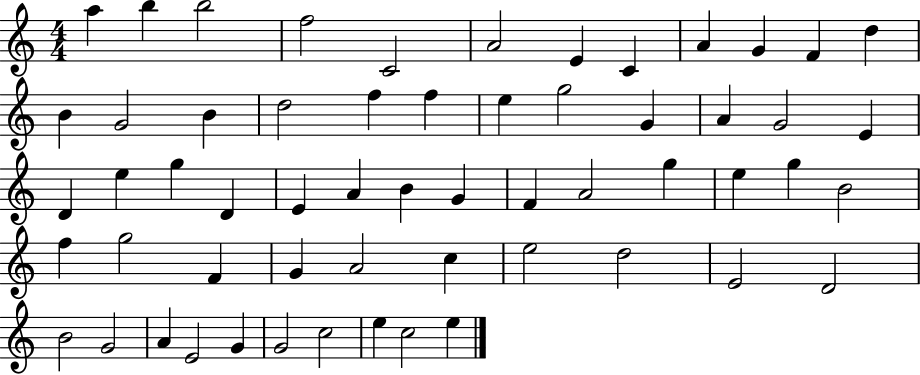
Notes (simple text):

A5/q B5/q B5/h F5/h C4/h A4/h E4/q C4/q A4/q G4/q F4/q D5/q B4/q G4/h B4/q D5/h F5/q F5/q E5/q G5/h G4/q A4/q G4/h E4/q D4/q E5/q G5/q D4/q E4/q A4/q B4/q G4/q F4/q A4/h G5/q E5/q G5/q B4/h F5/q G5/h F4/q G4/q A4/h C5/q E5/h D5/h E4/h D4/h B4/h G4/h A4/q E4/h G4/q G4/h C5/h E5/q C5/h E5/q